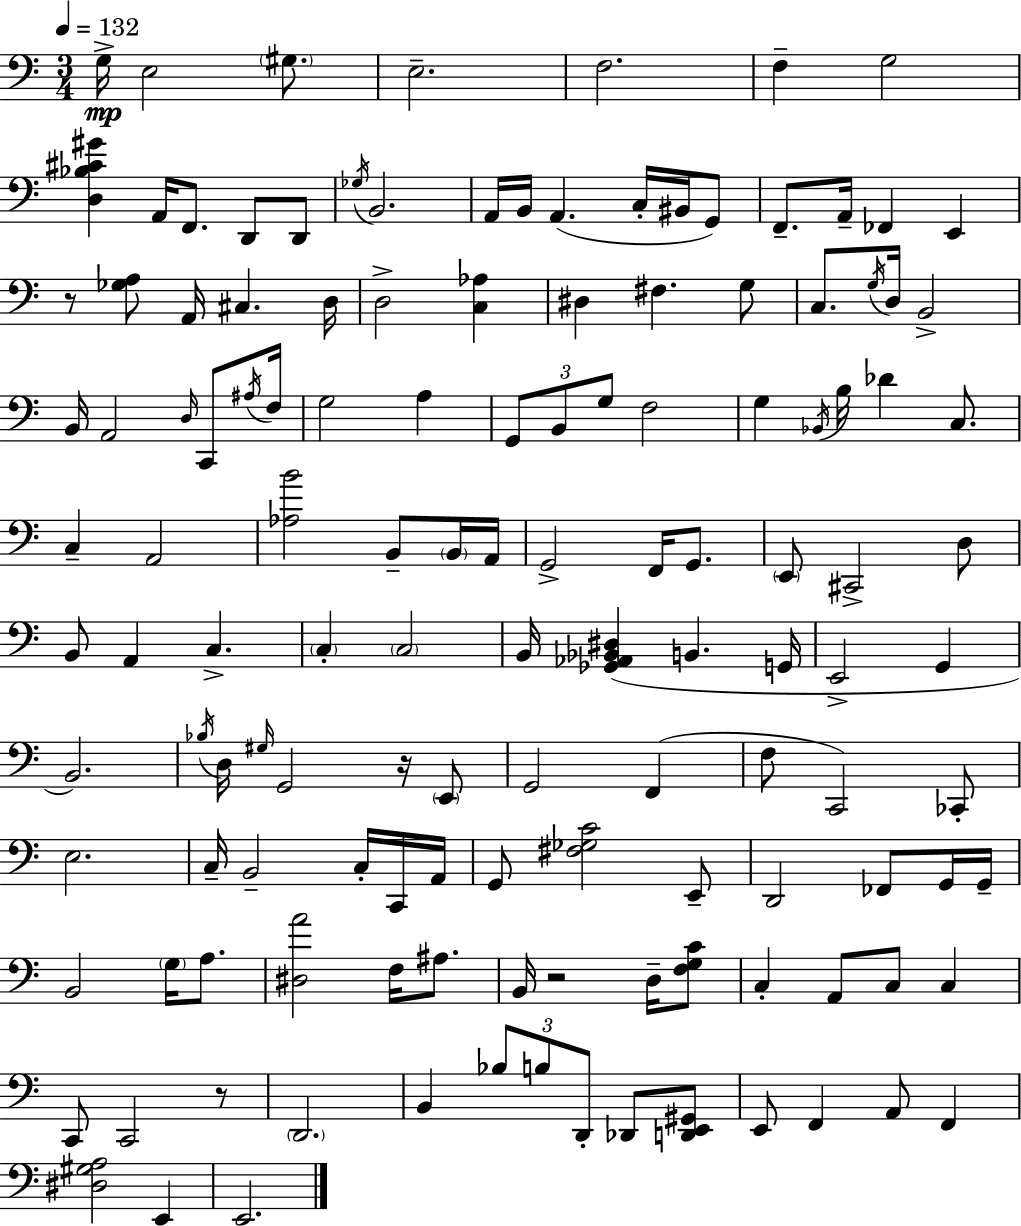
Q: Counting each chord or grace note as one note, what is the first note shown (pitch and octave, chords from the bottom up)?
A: G3